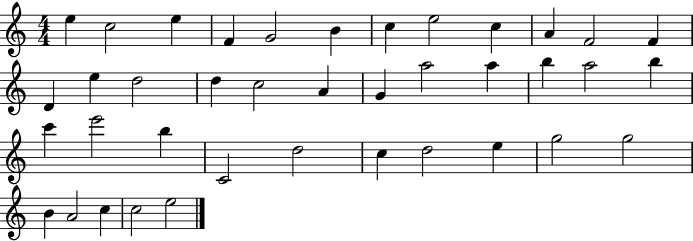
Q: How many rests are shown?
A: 0